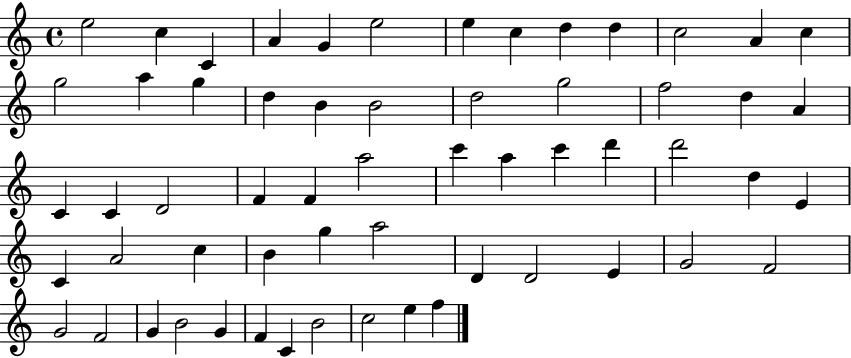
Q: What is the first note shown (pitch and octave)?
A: E5